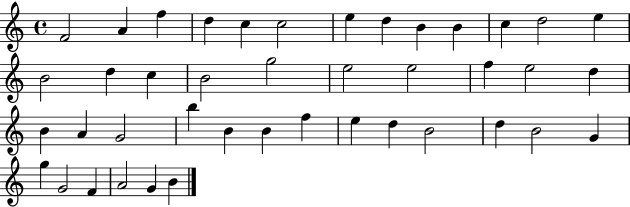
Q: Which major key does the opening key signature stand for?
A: C major